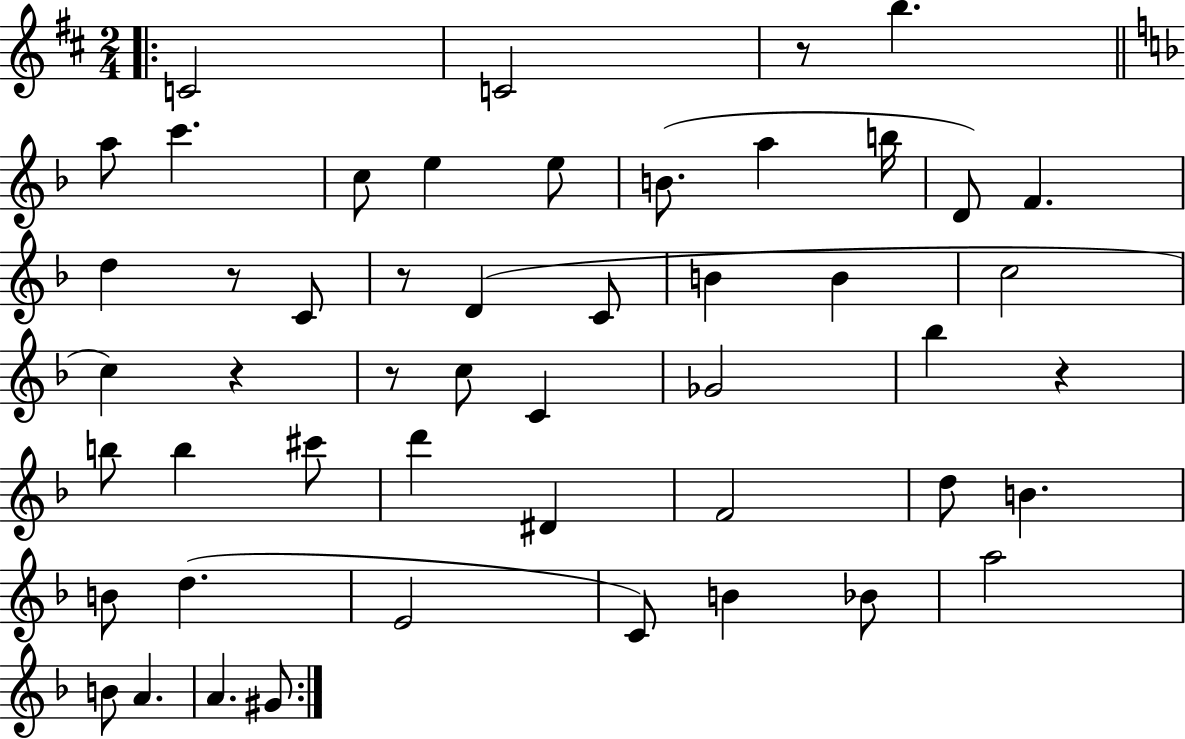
X:1
T:
M:2/4
L:1/8
K:D
|: =C4 | =C4 | z b3 ||
K:F
a c'3 | c e2 e | (=B3/2 a2 =b/2 | D) F3 |
d2 z C | z (D2 C | =B2 =B2 | c4 |
c2) z2 | z c C2 | _G4 | b2 z2 |
=b =b2 ^c' | d'2 ^D2 | F4 | d =B3 |
=B (d3 | E4 | C) =B2 _B | a4 |
=B A3 | A3 ^G :|